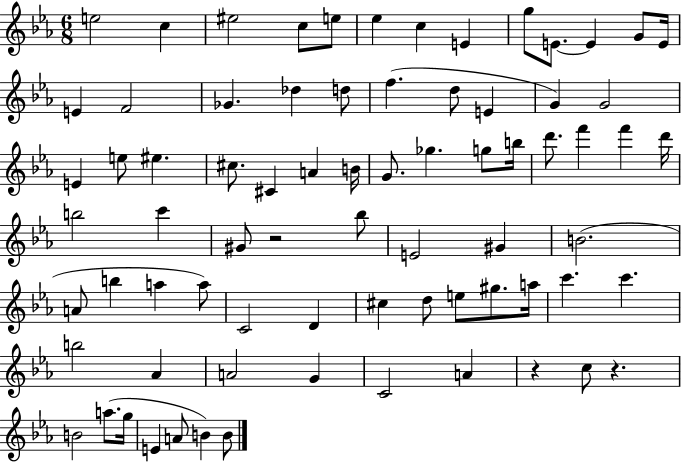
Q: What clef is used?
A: treble